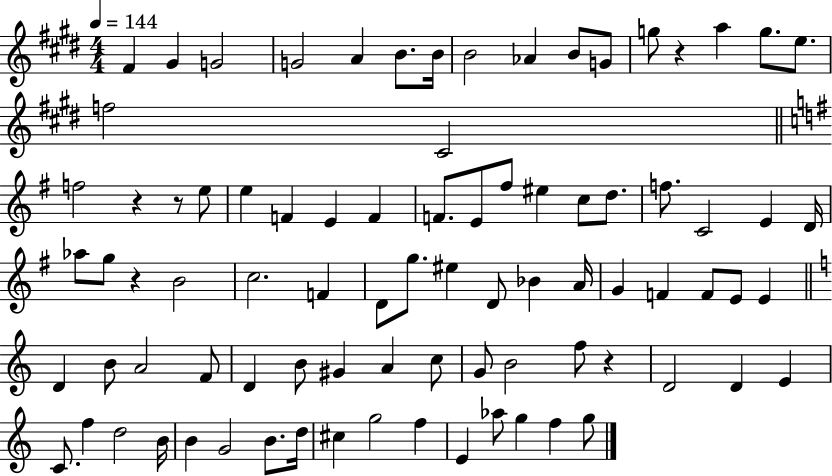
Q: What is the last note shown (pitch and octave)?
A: G5